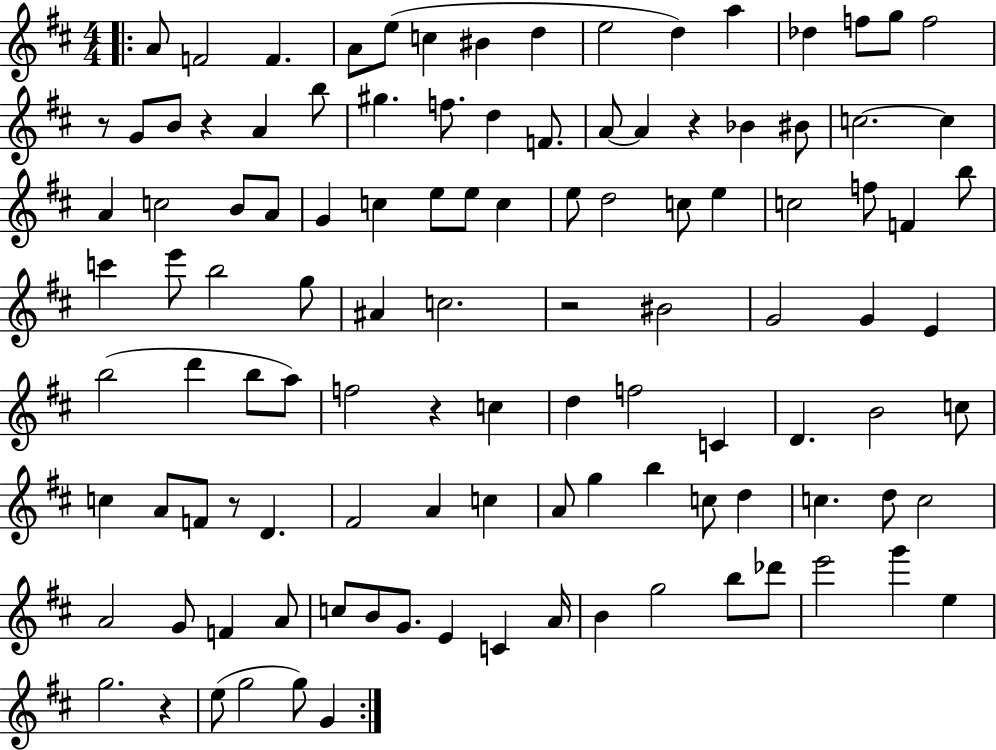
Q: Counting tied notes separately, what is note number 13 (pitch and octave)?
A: F5